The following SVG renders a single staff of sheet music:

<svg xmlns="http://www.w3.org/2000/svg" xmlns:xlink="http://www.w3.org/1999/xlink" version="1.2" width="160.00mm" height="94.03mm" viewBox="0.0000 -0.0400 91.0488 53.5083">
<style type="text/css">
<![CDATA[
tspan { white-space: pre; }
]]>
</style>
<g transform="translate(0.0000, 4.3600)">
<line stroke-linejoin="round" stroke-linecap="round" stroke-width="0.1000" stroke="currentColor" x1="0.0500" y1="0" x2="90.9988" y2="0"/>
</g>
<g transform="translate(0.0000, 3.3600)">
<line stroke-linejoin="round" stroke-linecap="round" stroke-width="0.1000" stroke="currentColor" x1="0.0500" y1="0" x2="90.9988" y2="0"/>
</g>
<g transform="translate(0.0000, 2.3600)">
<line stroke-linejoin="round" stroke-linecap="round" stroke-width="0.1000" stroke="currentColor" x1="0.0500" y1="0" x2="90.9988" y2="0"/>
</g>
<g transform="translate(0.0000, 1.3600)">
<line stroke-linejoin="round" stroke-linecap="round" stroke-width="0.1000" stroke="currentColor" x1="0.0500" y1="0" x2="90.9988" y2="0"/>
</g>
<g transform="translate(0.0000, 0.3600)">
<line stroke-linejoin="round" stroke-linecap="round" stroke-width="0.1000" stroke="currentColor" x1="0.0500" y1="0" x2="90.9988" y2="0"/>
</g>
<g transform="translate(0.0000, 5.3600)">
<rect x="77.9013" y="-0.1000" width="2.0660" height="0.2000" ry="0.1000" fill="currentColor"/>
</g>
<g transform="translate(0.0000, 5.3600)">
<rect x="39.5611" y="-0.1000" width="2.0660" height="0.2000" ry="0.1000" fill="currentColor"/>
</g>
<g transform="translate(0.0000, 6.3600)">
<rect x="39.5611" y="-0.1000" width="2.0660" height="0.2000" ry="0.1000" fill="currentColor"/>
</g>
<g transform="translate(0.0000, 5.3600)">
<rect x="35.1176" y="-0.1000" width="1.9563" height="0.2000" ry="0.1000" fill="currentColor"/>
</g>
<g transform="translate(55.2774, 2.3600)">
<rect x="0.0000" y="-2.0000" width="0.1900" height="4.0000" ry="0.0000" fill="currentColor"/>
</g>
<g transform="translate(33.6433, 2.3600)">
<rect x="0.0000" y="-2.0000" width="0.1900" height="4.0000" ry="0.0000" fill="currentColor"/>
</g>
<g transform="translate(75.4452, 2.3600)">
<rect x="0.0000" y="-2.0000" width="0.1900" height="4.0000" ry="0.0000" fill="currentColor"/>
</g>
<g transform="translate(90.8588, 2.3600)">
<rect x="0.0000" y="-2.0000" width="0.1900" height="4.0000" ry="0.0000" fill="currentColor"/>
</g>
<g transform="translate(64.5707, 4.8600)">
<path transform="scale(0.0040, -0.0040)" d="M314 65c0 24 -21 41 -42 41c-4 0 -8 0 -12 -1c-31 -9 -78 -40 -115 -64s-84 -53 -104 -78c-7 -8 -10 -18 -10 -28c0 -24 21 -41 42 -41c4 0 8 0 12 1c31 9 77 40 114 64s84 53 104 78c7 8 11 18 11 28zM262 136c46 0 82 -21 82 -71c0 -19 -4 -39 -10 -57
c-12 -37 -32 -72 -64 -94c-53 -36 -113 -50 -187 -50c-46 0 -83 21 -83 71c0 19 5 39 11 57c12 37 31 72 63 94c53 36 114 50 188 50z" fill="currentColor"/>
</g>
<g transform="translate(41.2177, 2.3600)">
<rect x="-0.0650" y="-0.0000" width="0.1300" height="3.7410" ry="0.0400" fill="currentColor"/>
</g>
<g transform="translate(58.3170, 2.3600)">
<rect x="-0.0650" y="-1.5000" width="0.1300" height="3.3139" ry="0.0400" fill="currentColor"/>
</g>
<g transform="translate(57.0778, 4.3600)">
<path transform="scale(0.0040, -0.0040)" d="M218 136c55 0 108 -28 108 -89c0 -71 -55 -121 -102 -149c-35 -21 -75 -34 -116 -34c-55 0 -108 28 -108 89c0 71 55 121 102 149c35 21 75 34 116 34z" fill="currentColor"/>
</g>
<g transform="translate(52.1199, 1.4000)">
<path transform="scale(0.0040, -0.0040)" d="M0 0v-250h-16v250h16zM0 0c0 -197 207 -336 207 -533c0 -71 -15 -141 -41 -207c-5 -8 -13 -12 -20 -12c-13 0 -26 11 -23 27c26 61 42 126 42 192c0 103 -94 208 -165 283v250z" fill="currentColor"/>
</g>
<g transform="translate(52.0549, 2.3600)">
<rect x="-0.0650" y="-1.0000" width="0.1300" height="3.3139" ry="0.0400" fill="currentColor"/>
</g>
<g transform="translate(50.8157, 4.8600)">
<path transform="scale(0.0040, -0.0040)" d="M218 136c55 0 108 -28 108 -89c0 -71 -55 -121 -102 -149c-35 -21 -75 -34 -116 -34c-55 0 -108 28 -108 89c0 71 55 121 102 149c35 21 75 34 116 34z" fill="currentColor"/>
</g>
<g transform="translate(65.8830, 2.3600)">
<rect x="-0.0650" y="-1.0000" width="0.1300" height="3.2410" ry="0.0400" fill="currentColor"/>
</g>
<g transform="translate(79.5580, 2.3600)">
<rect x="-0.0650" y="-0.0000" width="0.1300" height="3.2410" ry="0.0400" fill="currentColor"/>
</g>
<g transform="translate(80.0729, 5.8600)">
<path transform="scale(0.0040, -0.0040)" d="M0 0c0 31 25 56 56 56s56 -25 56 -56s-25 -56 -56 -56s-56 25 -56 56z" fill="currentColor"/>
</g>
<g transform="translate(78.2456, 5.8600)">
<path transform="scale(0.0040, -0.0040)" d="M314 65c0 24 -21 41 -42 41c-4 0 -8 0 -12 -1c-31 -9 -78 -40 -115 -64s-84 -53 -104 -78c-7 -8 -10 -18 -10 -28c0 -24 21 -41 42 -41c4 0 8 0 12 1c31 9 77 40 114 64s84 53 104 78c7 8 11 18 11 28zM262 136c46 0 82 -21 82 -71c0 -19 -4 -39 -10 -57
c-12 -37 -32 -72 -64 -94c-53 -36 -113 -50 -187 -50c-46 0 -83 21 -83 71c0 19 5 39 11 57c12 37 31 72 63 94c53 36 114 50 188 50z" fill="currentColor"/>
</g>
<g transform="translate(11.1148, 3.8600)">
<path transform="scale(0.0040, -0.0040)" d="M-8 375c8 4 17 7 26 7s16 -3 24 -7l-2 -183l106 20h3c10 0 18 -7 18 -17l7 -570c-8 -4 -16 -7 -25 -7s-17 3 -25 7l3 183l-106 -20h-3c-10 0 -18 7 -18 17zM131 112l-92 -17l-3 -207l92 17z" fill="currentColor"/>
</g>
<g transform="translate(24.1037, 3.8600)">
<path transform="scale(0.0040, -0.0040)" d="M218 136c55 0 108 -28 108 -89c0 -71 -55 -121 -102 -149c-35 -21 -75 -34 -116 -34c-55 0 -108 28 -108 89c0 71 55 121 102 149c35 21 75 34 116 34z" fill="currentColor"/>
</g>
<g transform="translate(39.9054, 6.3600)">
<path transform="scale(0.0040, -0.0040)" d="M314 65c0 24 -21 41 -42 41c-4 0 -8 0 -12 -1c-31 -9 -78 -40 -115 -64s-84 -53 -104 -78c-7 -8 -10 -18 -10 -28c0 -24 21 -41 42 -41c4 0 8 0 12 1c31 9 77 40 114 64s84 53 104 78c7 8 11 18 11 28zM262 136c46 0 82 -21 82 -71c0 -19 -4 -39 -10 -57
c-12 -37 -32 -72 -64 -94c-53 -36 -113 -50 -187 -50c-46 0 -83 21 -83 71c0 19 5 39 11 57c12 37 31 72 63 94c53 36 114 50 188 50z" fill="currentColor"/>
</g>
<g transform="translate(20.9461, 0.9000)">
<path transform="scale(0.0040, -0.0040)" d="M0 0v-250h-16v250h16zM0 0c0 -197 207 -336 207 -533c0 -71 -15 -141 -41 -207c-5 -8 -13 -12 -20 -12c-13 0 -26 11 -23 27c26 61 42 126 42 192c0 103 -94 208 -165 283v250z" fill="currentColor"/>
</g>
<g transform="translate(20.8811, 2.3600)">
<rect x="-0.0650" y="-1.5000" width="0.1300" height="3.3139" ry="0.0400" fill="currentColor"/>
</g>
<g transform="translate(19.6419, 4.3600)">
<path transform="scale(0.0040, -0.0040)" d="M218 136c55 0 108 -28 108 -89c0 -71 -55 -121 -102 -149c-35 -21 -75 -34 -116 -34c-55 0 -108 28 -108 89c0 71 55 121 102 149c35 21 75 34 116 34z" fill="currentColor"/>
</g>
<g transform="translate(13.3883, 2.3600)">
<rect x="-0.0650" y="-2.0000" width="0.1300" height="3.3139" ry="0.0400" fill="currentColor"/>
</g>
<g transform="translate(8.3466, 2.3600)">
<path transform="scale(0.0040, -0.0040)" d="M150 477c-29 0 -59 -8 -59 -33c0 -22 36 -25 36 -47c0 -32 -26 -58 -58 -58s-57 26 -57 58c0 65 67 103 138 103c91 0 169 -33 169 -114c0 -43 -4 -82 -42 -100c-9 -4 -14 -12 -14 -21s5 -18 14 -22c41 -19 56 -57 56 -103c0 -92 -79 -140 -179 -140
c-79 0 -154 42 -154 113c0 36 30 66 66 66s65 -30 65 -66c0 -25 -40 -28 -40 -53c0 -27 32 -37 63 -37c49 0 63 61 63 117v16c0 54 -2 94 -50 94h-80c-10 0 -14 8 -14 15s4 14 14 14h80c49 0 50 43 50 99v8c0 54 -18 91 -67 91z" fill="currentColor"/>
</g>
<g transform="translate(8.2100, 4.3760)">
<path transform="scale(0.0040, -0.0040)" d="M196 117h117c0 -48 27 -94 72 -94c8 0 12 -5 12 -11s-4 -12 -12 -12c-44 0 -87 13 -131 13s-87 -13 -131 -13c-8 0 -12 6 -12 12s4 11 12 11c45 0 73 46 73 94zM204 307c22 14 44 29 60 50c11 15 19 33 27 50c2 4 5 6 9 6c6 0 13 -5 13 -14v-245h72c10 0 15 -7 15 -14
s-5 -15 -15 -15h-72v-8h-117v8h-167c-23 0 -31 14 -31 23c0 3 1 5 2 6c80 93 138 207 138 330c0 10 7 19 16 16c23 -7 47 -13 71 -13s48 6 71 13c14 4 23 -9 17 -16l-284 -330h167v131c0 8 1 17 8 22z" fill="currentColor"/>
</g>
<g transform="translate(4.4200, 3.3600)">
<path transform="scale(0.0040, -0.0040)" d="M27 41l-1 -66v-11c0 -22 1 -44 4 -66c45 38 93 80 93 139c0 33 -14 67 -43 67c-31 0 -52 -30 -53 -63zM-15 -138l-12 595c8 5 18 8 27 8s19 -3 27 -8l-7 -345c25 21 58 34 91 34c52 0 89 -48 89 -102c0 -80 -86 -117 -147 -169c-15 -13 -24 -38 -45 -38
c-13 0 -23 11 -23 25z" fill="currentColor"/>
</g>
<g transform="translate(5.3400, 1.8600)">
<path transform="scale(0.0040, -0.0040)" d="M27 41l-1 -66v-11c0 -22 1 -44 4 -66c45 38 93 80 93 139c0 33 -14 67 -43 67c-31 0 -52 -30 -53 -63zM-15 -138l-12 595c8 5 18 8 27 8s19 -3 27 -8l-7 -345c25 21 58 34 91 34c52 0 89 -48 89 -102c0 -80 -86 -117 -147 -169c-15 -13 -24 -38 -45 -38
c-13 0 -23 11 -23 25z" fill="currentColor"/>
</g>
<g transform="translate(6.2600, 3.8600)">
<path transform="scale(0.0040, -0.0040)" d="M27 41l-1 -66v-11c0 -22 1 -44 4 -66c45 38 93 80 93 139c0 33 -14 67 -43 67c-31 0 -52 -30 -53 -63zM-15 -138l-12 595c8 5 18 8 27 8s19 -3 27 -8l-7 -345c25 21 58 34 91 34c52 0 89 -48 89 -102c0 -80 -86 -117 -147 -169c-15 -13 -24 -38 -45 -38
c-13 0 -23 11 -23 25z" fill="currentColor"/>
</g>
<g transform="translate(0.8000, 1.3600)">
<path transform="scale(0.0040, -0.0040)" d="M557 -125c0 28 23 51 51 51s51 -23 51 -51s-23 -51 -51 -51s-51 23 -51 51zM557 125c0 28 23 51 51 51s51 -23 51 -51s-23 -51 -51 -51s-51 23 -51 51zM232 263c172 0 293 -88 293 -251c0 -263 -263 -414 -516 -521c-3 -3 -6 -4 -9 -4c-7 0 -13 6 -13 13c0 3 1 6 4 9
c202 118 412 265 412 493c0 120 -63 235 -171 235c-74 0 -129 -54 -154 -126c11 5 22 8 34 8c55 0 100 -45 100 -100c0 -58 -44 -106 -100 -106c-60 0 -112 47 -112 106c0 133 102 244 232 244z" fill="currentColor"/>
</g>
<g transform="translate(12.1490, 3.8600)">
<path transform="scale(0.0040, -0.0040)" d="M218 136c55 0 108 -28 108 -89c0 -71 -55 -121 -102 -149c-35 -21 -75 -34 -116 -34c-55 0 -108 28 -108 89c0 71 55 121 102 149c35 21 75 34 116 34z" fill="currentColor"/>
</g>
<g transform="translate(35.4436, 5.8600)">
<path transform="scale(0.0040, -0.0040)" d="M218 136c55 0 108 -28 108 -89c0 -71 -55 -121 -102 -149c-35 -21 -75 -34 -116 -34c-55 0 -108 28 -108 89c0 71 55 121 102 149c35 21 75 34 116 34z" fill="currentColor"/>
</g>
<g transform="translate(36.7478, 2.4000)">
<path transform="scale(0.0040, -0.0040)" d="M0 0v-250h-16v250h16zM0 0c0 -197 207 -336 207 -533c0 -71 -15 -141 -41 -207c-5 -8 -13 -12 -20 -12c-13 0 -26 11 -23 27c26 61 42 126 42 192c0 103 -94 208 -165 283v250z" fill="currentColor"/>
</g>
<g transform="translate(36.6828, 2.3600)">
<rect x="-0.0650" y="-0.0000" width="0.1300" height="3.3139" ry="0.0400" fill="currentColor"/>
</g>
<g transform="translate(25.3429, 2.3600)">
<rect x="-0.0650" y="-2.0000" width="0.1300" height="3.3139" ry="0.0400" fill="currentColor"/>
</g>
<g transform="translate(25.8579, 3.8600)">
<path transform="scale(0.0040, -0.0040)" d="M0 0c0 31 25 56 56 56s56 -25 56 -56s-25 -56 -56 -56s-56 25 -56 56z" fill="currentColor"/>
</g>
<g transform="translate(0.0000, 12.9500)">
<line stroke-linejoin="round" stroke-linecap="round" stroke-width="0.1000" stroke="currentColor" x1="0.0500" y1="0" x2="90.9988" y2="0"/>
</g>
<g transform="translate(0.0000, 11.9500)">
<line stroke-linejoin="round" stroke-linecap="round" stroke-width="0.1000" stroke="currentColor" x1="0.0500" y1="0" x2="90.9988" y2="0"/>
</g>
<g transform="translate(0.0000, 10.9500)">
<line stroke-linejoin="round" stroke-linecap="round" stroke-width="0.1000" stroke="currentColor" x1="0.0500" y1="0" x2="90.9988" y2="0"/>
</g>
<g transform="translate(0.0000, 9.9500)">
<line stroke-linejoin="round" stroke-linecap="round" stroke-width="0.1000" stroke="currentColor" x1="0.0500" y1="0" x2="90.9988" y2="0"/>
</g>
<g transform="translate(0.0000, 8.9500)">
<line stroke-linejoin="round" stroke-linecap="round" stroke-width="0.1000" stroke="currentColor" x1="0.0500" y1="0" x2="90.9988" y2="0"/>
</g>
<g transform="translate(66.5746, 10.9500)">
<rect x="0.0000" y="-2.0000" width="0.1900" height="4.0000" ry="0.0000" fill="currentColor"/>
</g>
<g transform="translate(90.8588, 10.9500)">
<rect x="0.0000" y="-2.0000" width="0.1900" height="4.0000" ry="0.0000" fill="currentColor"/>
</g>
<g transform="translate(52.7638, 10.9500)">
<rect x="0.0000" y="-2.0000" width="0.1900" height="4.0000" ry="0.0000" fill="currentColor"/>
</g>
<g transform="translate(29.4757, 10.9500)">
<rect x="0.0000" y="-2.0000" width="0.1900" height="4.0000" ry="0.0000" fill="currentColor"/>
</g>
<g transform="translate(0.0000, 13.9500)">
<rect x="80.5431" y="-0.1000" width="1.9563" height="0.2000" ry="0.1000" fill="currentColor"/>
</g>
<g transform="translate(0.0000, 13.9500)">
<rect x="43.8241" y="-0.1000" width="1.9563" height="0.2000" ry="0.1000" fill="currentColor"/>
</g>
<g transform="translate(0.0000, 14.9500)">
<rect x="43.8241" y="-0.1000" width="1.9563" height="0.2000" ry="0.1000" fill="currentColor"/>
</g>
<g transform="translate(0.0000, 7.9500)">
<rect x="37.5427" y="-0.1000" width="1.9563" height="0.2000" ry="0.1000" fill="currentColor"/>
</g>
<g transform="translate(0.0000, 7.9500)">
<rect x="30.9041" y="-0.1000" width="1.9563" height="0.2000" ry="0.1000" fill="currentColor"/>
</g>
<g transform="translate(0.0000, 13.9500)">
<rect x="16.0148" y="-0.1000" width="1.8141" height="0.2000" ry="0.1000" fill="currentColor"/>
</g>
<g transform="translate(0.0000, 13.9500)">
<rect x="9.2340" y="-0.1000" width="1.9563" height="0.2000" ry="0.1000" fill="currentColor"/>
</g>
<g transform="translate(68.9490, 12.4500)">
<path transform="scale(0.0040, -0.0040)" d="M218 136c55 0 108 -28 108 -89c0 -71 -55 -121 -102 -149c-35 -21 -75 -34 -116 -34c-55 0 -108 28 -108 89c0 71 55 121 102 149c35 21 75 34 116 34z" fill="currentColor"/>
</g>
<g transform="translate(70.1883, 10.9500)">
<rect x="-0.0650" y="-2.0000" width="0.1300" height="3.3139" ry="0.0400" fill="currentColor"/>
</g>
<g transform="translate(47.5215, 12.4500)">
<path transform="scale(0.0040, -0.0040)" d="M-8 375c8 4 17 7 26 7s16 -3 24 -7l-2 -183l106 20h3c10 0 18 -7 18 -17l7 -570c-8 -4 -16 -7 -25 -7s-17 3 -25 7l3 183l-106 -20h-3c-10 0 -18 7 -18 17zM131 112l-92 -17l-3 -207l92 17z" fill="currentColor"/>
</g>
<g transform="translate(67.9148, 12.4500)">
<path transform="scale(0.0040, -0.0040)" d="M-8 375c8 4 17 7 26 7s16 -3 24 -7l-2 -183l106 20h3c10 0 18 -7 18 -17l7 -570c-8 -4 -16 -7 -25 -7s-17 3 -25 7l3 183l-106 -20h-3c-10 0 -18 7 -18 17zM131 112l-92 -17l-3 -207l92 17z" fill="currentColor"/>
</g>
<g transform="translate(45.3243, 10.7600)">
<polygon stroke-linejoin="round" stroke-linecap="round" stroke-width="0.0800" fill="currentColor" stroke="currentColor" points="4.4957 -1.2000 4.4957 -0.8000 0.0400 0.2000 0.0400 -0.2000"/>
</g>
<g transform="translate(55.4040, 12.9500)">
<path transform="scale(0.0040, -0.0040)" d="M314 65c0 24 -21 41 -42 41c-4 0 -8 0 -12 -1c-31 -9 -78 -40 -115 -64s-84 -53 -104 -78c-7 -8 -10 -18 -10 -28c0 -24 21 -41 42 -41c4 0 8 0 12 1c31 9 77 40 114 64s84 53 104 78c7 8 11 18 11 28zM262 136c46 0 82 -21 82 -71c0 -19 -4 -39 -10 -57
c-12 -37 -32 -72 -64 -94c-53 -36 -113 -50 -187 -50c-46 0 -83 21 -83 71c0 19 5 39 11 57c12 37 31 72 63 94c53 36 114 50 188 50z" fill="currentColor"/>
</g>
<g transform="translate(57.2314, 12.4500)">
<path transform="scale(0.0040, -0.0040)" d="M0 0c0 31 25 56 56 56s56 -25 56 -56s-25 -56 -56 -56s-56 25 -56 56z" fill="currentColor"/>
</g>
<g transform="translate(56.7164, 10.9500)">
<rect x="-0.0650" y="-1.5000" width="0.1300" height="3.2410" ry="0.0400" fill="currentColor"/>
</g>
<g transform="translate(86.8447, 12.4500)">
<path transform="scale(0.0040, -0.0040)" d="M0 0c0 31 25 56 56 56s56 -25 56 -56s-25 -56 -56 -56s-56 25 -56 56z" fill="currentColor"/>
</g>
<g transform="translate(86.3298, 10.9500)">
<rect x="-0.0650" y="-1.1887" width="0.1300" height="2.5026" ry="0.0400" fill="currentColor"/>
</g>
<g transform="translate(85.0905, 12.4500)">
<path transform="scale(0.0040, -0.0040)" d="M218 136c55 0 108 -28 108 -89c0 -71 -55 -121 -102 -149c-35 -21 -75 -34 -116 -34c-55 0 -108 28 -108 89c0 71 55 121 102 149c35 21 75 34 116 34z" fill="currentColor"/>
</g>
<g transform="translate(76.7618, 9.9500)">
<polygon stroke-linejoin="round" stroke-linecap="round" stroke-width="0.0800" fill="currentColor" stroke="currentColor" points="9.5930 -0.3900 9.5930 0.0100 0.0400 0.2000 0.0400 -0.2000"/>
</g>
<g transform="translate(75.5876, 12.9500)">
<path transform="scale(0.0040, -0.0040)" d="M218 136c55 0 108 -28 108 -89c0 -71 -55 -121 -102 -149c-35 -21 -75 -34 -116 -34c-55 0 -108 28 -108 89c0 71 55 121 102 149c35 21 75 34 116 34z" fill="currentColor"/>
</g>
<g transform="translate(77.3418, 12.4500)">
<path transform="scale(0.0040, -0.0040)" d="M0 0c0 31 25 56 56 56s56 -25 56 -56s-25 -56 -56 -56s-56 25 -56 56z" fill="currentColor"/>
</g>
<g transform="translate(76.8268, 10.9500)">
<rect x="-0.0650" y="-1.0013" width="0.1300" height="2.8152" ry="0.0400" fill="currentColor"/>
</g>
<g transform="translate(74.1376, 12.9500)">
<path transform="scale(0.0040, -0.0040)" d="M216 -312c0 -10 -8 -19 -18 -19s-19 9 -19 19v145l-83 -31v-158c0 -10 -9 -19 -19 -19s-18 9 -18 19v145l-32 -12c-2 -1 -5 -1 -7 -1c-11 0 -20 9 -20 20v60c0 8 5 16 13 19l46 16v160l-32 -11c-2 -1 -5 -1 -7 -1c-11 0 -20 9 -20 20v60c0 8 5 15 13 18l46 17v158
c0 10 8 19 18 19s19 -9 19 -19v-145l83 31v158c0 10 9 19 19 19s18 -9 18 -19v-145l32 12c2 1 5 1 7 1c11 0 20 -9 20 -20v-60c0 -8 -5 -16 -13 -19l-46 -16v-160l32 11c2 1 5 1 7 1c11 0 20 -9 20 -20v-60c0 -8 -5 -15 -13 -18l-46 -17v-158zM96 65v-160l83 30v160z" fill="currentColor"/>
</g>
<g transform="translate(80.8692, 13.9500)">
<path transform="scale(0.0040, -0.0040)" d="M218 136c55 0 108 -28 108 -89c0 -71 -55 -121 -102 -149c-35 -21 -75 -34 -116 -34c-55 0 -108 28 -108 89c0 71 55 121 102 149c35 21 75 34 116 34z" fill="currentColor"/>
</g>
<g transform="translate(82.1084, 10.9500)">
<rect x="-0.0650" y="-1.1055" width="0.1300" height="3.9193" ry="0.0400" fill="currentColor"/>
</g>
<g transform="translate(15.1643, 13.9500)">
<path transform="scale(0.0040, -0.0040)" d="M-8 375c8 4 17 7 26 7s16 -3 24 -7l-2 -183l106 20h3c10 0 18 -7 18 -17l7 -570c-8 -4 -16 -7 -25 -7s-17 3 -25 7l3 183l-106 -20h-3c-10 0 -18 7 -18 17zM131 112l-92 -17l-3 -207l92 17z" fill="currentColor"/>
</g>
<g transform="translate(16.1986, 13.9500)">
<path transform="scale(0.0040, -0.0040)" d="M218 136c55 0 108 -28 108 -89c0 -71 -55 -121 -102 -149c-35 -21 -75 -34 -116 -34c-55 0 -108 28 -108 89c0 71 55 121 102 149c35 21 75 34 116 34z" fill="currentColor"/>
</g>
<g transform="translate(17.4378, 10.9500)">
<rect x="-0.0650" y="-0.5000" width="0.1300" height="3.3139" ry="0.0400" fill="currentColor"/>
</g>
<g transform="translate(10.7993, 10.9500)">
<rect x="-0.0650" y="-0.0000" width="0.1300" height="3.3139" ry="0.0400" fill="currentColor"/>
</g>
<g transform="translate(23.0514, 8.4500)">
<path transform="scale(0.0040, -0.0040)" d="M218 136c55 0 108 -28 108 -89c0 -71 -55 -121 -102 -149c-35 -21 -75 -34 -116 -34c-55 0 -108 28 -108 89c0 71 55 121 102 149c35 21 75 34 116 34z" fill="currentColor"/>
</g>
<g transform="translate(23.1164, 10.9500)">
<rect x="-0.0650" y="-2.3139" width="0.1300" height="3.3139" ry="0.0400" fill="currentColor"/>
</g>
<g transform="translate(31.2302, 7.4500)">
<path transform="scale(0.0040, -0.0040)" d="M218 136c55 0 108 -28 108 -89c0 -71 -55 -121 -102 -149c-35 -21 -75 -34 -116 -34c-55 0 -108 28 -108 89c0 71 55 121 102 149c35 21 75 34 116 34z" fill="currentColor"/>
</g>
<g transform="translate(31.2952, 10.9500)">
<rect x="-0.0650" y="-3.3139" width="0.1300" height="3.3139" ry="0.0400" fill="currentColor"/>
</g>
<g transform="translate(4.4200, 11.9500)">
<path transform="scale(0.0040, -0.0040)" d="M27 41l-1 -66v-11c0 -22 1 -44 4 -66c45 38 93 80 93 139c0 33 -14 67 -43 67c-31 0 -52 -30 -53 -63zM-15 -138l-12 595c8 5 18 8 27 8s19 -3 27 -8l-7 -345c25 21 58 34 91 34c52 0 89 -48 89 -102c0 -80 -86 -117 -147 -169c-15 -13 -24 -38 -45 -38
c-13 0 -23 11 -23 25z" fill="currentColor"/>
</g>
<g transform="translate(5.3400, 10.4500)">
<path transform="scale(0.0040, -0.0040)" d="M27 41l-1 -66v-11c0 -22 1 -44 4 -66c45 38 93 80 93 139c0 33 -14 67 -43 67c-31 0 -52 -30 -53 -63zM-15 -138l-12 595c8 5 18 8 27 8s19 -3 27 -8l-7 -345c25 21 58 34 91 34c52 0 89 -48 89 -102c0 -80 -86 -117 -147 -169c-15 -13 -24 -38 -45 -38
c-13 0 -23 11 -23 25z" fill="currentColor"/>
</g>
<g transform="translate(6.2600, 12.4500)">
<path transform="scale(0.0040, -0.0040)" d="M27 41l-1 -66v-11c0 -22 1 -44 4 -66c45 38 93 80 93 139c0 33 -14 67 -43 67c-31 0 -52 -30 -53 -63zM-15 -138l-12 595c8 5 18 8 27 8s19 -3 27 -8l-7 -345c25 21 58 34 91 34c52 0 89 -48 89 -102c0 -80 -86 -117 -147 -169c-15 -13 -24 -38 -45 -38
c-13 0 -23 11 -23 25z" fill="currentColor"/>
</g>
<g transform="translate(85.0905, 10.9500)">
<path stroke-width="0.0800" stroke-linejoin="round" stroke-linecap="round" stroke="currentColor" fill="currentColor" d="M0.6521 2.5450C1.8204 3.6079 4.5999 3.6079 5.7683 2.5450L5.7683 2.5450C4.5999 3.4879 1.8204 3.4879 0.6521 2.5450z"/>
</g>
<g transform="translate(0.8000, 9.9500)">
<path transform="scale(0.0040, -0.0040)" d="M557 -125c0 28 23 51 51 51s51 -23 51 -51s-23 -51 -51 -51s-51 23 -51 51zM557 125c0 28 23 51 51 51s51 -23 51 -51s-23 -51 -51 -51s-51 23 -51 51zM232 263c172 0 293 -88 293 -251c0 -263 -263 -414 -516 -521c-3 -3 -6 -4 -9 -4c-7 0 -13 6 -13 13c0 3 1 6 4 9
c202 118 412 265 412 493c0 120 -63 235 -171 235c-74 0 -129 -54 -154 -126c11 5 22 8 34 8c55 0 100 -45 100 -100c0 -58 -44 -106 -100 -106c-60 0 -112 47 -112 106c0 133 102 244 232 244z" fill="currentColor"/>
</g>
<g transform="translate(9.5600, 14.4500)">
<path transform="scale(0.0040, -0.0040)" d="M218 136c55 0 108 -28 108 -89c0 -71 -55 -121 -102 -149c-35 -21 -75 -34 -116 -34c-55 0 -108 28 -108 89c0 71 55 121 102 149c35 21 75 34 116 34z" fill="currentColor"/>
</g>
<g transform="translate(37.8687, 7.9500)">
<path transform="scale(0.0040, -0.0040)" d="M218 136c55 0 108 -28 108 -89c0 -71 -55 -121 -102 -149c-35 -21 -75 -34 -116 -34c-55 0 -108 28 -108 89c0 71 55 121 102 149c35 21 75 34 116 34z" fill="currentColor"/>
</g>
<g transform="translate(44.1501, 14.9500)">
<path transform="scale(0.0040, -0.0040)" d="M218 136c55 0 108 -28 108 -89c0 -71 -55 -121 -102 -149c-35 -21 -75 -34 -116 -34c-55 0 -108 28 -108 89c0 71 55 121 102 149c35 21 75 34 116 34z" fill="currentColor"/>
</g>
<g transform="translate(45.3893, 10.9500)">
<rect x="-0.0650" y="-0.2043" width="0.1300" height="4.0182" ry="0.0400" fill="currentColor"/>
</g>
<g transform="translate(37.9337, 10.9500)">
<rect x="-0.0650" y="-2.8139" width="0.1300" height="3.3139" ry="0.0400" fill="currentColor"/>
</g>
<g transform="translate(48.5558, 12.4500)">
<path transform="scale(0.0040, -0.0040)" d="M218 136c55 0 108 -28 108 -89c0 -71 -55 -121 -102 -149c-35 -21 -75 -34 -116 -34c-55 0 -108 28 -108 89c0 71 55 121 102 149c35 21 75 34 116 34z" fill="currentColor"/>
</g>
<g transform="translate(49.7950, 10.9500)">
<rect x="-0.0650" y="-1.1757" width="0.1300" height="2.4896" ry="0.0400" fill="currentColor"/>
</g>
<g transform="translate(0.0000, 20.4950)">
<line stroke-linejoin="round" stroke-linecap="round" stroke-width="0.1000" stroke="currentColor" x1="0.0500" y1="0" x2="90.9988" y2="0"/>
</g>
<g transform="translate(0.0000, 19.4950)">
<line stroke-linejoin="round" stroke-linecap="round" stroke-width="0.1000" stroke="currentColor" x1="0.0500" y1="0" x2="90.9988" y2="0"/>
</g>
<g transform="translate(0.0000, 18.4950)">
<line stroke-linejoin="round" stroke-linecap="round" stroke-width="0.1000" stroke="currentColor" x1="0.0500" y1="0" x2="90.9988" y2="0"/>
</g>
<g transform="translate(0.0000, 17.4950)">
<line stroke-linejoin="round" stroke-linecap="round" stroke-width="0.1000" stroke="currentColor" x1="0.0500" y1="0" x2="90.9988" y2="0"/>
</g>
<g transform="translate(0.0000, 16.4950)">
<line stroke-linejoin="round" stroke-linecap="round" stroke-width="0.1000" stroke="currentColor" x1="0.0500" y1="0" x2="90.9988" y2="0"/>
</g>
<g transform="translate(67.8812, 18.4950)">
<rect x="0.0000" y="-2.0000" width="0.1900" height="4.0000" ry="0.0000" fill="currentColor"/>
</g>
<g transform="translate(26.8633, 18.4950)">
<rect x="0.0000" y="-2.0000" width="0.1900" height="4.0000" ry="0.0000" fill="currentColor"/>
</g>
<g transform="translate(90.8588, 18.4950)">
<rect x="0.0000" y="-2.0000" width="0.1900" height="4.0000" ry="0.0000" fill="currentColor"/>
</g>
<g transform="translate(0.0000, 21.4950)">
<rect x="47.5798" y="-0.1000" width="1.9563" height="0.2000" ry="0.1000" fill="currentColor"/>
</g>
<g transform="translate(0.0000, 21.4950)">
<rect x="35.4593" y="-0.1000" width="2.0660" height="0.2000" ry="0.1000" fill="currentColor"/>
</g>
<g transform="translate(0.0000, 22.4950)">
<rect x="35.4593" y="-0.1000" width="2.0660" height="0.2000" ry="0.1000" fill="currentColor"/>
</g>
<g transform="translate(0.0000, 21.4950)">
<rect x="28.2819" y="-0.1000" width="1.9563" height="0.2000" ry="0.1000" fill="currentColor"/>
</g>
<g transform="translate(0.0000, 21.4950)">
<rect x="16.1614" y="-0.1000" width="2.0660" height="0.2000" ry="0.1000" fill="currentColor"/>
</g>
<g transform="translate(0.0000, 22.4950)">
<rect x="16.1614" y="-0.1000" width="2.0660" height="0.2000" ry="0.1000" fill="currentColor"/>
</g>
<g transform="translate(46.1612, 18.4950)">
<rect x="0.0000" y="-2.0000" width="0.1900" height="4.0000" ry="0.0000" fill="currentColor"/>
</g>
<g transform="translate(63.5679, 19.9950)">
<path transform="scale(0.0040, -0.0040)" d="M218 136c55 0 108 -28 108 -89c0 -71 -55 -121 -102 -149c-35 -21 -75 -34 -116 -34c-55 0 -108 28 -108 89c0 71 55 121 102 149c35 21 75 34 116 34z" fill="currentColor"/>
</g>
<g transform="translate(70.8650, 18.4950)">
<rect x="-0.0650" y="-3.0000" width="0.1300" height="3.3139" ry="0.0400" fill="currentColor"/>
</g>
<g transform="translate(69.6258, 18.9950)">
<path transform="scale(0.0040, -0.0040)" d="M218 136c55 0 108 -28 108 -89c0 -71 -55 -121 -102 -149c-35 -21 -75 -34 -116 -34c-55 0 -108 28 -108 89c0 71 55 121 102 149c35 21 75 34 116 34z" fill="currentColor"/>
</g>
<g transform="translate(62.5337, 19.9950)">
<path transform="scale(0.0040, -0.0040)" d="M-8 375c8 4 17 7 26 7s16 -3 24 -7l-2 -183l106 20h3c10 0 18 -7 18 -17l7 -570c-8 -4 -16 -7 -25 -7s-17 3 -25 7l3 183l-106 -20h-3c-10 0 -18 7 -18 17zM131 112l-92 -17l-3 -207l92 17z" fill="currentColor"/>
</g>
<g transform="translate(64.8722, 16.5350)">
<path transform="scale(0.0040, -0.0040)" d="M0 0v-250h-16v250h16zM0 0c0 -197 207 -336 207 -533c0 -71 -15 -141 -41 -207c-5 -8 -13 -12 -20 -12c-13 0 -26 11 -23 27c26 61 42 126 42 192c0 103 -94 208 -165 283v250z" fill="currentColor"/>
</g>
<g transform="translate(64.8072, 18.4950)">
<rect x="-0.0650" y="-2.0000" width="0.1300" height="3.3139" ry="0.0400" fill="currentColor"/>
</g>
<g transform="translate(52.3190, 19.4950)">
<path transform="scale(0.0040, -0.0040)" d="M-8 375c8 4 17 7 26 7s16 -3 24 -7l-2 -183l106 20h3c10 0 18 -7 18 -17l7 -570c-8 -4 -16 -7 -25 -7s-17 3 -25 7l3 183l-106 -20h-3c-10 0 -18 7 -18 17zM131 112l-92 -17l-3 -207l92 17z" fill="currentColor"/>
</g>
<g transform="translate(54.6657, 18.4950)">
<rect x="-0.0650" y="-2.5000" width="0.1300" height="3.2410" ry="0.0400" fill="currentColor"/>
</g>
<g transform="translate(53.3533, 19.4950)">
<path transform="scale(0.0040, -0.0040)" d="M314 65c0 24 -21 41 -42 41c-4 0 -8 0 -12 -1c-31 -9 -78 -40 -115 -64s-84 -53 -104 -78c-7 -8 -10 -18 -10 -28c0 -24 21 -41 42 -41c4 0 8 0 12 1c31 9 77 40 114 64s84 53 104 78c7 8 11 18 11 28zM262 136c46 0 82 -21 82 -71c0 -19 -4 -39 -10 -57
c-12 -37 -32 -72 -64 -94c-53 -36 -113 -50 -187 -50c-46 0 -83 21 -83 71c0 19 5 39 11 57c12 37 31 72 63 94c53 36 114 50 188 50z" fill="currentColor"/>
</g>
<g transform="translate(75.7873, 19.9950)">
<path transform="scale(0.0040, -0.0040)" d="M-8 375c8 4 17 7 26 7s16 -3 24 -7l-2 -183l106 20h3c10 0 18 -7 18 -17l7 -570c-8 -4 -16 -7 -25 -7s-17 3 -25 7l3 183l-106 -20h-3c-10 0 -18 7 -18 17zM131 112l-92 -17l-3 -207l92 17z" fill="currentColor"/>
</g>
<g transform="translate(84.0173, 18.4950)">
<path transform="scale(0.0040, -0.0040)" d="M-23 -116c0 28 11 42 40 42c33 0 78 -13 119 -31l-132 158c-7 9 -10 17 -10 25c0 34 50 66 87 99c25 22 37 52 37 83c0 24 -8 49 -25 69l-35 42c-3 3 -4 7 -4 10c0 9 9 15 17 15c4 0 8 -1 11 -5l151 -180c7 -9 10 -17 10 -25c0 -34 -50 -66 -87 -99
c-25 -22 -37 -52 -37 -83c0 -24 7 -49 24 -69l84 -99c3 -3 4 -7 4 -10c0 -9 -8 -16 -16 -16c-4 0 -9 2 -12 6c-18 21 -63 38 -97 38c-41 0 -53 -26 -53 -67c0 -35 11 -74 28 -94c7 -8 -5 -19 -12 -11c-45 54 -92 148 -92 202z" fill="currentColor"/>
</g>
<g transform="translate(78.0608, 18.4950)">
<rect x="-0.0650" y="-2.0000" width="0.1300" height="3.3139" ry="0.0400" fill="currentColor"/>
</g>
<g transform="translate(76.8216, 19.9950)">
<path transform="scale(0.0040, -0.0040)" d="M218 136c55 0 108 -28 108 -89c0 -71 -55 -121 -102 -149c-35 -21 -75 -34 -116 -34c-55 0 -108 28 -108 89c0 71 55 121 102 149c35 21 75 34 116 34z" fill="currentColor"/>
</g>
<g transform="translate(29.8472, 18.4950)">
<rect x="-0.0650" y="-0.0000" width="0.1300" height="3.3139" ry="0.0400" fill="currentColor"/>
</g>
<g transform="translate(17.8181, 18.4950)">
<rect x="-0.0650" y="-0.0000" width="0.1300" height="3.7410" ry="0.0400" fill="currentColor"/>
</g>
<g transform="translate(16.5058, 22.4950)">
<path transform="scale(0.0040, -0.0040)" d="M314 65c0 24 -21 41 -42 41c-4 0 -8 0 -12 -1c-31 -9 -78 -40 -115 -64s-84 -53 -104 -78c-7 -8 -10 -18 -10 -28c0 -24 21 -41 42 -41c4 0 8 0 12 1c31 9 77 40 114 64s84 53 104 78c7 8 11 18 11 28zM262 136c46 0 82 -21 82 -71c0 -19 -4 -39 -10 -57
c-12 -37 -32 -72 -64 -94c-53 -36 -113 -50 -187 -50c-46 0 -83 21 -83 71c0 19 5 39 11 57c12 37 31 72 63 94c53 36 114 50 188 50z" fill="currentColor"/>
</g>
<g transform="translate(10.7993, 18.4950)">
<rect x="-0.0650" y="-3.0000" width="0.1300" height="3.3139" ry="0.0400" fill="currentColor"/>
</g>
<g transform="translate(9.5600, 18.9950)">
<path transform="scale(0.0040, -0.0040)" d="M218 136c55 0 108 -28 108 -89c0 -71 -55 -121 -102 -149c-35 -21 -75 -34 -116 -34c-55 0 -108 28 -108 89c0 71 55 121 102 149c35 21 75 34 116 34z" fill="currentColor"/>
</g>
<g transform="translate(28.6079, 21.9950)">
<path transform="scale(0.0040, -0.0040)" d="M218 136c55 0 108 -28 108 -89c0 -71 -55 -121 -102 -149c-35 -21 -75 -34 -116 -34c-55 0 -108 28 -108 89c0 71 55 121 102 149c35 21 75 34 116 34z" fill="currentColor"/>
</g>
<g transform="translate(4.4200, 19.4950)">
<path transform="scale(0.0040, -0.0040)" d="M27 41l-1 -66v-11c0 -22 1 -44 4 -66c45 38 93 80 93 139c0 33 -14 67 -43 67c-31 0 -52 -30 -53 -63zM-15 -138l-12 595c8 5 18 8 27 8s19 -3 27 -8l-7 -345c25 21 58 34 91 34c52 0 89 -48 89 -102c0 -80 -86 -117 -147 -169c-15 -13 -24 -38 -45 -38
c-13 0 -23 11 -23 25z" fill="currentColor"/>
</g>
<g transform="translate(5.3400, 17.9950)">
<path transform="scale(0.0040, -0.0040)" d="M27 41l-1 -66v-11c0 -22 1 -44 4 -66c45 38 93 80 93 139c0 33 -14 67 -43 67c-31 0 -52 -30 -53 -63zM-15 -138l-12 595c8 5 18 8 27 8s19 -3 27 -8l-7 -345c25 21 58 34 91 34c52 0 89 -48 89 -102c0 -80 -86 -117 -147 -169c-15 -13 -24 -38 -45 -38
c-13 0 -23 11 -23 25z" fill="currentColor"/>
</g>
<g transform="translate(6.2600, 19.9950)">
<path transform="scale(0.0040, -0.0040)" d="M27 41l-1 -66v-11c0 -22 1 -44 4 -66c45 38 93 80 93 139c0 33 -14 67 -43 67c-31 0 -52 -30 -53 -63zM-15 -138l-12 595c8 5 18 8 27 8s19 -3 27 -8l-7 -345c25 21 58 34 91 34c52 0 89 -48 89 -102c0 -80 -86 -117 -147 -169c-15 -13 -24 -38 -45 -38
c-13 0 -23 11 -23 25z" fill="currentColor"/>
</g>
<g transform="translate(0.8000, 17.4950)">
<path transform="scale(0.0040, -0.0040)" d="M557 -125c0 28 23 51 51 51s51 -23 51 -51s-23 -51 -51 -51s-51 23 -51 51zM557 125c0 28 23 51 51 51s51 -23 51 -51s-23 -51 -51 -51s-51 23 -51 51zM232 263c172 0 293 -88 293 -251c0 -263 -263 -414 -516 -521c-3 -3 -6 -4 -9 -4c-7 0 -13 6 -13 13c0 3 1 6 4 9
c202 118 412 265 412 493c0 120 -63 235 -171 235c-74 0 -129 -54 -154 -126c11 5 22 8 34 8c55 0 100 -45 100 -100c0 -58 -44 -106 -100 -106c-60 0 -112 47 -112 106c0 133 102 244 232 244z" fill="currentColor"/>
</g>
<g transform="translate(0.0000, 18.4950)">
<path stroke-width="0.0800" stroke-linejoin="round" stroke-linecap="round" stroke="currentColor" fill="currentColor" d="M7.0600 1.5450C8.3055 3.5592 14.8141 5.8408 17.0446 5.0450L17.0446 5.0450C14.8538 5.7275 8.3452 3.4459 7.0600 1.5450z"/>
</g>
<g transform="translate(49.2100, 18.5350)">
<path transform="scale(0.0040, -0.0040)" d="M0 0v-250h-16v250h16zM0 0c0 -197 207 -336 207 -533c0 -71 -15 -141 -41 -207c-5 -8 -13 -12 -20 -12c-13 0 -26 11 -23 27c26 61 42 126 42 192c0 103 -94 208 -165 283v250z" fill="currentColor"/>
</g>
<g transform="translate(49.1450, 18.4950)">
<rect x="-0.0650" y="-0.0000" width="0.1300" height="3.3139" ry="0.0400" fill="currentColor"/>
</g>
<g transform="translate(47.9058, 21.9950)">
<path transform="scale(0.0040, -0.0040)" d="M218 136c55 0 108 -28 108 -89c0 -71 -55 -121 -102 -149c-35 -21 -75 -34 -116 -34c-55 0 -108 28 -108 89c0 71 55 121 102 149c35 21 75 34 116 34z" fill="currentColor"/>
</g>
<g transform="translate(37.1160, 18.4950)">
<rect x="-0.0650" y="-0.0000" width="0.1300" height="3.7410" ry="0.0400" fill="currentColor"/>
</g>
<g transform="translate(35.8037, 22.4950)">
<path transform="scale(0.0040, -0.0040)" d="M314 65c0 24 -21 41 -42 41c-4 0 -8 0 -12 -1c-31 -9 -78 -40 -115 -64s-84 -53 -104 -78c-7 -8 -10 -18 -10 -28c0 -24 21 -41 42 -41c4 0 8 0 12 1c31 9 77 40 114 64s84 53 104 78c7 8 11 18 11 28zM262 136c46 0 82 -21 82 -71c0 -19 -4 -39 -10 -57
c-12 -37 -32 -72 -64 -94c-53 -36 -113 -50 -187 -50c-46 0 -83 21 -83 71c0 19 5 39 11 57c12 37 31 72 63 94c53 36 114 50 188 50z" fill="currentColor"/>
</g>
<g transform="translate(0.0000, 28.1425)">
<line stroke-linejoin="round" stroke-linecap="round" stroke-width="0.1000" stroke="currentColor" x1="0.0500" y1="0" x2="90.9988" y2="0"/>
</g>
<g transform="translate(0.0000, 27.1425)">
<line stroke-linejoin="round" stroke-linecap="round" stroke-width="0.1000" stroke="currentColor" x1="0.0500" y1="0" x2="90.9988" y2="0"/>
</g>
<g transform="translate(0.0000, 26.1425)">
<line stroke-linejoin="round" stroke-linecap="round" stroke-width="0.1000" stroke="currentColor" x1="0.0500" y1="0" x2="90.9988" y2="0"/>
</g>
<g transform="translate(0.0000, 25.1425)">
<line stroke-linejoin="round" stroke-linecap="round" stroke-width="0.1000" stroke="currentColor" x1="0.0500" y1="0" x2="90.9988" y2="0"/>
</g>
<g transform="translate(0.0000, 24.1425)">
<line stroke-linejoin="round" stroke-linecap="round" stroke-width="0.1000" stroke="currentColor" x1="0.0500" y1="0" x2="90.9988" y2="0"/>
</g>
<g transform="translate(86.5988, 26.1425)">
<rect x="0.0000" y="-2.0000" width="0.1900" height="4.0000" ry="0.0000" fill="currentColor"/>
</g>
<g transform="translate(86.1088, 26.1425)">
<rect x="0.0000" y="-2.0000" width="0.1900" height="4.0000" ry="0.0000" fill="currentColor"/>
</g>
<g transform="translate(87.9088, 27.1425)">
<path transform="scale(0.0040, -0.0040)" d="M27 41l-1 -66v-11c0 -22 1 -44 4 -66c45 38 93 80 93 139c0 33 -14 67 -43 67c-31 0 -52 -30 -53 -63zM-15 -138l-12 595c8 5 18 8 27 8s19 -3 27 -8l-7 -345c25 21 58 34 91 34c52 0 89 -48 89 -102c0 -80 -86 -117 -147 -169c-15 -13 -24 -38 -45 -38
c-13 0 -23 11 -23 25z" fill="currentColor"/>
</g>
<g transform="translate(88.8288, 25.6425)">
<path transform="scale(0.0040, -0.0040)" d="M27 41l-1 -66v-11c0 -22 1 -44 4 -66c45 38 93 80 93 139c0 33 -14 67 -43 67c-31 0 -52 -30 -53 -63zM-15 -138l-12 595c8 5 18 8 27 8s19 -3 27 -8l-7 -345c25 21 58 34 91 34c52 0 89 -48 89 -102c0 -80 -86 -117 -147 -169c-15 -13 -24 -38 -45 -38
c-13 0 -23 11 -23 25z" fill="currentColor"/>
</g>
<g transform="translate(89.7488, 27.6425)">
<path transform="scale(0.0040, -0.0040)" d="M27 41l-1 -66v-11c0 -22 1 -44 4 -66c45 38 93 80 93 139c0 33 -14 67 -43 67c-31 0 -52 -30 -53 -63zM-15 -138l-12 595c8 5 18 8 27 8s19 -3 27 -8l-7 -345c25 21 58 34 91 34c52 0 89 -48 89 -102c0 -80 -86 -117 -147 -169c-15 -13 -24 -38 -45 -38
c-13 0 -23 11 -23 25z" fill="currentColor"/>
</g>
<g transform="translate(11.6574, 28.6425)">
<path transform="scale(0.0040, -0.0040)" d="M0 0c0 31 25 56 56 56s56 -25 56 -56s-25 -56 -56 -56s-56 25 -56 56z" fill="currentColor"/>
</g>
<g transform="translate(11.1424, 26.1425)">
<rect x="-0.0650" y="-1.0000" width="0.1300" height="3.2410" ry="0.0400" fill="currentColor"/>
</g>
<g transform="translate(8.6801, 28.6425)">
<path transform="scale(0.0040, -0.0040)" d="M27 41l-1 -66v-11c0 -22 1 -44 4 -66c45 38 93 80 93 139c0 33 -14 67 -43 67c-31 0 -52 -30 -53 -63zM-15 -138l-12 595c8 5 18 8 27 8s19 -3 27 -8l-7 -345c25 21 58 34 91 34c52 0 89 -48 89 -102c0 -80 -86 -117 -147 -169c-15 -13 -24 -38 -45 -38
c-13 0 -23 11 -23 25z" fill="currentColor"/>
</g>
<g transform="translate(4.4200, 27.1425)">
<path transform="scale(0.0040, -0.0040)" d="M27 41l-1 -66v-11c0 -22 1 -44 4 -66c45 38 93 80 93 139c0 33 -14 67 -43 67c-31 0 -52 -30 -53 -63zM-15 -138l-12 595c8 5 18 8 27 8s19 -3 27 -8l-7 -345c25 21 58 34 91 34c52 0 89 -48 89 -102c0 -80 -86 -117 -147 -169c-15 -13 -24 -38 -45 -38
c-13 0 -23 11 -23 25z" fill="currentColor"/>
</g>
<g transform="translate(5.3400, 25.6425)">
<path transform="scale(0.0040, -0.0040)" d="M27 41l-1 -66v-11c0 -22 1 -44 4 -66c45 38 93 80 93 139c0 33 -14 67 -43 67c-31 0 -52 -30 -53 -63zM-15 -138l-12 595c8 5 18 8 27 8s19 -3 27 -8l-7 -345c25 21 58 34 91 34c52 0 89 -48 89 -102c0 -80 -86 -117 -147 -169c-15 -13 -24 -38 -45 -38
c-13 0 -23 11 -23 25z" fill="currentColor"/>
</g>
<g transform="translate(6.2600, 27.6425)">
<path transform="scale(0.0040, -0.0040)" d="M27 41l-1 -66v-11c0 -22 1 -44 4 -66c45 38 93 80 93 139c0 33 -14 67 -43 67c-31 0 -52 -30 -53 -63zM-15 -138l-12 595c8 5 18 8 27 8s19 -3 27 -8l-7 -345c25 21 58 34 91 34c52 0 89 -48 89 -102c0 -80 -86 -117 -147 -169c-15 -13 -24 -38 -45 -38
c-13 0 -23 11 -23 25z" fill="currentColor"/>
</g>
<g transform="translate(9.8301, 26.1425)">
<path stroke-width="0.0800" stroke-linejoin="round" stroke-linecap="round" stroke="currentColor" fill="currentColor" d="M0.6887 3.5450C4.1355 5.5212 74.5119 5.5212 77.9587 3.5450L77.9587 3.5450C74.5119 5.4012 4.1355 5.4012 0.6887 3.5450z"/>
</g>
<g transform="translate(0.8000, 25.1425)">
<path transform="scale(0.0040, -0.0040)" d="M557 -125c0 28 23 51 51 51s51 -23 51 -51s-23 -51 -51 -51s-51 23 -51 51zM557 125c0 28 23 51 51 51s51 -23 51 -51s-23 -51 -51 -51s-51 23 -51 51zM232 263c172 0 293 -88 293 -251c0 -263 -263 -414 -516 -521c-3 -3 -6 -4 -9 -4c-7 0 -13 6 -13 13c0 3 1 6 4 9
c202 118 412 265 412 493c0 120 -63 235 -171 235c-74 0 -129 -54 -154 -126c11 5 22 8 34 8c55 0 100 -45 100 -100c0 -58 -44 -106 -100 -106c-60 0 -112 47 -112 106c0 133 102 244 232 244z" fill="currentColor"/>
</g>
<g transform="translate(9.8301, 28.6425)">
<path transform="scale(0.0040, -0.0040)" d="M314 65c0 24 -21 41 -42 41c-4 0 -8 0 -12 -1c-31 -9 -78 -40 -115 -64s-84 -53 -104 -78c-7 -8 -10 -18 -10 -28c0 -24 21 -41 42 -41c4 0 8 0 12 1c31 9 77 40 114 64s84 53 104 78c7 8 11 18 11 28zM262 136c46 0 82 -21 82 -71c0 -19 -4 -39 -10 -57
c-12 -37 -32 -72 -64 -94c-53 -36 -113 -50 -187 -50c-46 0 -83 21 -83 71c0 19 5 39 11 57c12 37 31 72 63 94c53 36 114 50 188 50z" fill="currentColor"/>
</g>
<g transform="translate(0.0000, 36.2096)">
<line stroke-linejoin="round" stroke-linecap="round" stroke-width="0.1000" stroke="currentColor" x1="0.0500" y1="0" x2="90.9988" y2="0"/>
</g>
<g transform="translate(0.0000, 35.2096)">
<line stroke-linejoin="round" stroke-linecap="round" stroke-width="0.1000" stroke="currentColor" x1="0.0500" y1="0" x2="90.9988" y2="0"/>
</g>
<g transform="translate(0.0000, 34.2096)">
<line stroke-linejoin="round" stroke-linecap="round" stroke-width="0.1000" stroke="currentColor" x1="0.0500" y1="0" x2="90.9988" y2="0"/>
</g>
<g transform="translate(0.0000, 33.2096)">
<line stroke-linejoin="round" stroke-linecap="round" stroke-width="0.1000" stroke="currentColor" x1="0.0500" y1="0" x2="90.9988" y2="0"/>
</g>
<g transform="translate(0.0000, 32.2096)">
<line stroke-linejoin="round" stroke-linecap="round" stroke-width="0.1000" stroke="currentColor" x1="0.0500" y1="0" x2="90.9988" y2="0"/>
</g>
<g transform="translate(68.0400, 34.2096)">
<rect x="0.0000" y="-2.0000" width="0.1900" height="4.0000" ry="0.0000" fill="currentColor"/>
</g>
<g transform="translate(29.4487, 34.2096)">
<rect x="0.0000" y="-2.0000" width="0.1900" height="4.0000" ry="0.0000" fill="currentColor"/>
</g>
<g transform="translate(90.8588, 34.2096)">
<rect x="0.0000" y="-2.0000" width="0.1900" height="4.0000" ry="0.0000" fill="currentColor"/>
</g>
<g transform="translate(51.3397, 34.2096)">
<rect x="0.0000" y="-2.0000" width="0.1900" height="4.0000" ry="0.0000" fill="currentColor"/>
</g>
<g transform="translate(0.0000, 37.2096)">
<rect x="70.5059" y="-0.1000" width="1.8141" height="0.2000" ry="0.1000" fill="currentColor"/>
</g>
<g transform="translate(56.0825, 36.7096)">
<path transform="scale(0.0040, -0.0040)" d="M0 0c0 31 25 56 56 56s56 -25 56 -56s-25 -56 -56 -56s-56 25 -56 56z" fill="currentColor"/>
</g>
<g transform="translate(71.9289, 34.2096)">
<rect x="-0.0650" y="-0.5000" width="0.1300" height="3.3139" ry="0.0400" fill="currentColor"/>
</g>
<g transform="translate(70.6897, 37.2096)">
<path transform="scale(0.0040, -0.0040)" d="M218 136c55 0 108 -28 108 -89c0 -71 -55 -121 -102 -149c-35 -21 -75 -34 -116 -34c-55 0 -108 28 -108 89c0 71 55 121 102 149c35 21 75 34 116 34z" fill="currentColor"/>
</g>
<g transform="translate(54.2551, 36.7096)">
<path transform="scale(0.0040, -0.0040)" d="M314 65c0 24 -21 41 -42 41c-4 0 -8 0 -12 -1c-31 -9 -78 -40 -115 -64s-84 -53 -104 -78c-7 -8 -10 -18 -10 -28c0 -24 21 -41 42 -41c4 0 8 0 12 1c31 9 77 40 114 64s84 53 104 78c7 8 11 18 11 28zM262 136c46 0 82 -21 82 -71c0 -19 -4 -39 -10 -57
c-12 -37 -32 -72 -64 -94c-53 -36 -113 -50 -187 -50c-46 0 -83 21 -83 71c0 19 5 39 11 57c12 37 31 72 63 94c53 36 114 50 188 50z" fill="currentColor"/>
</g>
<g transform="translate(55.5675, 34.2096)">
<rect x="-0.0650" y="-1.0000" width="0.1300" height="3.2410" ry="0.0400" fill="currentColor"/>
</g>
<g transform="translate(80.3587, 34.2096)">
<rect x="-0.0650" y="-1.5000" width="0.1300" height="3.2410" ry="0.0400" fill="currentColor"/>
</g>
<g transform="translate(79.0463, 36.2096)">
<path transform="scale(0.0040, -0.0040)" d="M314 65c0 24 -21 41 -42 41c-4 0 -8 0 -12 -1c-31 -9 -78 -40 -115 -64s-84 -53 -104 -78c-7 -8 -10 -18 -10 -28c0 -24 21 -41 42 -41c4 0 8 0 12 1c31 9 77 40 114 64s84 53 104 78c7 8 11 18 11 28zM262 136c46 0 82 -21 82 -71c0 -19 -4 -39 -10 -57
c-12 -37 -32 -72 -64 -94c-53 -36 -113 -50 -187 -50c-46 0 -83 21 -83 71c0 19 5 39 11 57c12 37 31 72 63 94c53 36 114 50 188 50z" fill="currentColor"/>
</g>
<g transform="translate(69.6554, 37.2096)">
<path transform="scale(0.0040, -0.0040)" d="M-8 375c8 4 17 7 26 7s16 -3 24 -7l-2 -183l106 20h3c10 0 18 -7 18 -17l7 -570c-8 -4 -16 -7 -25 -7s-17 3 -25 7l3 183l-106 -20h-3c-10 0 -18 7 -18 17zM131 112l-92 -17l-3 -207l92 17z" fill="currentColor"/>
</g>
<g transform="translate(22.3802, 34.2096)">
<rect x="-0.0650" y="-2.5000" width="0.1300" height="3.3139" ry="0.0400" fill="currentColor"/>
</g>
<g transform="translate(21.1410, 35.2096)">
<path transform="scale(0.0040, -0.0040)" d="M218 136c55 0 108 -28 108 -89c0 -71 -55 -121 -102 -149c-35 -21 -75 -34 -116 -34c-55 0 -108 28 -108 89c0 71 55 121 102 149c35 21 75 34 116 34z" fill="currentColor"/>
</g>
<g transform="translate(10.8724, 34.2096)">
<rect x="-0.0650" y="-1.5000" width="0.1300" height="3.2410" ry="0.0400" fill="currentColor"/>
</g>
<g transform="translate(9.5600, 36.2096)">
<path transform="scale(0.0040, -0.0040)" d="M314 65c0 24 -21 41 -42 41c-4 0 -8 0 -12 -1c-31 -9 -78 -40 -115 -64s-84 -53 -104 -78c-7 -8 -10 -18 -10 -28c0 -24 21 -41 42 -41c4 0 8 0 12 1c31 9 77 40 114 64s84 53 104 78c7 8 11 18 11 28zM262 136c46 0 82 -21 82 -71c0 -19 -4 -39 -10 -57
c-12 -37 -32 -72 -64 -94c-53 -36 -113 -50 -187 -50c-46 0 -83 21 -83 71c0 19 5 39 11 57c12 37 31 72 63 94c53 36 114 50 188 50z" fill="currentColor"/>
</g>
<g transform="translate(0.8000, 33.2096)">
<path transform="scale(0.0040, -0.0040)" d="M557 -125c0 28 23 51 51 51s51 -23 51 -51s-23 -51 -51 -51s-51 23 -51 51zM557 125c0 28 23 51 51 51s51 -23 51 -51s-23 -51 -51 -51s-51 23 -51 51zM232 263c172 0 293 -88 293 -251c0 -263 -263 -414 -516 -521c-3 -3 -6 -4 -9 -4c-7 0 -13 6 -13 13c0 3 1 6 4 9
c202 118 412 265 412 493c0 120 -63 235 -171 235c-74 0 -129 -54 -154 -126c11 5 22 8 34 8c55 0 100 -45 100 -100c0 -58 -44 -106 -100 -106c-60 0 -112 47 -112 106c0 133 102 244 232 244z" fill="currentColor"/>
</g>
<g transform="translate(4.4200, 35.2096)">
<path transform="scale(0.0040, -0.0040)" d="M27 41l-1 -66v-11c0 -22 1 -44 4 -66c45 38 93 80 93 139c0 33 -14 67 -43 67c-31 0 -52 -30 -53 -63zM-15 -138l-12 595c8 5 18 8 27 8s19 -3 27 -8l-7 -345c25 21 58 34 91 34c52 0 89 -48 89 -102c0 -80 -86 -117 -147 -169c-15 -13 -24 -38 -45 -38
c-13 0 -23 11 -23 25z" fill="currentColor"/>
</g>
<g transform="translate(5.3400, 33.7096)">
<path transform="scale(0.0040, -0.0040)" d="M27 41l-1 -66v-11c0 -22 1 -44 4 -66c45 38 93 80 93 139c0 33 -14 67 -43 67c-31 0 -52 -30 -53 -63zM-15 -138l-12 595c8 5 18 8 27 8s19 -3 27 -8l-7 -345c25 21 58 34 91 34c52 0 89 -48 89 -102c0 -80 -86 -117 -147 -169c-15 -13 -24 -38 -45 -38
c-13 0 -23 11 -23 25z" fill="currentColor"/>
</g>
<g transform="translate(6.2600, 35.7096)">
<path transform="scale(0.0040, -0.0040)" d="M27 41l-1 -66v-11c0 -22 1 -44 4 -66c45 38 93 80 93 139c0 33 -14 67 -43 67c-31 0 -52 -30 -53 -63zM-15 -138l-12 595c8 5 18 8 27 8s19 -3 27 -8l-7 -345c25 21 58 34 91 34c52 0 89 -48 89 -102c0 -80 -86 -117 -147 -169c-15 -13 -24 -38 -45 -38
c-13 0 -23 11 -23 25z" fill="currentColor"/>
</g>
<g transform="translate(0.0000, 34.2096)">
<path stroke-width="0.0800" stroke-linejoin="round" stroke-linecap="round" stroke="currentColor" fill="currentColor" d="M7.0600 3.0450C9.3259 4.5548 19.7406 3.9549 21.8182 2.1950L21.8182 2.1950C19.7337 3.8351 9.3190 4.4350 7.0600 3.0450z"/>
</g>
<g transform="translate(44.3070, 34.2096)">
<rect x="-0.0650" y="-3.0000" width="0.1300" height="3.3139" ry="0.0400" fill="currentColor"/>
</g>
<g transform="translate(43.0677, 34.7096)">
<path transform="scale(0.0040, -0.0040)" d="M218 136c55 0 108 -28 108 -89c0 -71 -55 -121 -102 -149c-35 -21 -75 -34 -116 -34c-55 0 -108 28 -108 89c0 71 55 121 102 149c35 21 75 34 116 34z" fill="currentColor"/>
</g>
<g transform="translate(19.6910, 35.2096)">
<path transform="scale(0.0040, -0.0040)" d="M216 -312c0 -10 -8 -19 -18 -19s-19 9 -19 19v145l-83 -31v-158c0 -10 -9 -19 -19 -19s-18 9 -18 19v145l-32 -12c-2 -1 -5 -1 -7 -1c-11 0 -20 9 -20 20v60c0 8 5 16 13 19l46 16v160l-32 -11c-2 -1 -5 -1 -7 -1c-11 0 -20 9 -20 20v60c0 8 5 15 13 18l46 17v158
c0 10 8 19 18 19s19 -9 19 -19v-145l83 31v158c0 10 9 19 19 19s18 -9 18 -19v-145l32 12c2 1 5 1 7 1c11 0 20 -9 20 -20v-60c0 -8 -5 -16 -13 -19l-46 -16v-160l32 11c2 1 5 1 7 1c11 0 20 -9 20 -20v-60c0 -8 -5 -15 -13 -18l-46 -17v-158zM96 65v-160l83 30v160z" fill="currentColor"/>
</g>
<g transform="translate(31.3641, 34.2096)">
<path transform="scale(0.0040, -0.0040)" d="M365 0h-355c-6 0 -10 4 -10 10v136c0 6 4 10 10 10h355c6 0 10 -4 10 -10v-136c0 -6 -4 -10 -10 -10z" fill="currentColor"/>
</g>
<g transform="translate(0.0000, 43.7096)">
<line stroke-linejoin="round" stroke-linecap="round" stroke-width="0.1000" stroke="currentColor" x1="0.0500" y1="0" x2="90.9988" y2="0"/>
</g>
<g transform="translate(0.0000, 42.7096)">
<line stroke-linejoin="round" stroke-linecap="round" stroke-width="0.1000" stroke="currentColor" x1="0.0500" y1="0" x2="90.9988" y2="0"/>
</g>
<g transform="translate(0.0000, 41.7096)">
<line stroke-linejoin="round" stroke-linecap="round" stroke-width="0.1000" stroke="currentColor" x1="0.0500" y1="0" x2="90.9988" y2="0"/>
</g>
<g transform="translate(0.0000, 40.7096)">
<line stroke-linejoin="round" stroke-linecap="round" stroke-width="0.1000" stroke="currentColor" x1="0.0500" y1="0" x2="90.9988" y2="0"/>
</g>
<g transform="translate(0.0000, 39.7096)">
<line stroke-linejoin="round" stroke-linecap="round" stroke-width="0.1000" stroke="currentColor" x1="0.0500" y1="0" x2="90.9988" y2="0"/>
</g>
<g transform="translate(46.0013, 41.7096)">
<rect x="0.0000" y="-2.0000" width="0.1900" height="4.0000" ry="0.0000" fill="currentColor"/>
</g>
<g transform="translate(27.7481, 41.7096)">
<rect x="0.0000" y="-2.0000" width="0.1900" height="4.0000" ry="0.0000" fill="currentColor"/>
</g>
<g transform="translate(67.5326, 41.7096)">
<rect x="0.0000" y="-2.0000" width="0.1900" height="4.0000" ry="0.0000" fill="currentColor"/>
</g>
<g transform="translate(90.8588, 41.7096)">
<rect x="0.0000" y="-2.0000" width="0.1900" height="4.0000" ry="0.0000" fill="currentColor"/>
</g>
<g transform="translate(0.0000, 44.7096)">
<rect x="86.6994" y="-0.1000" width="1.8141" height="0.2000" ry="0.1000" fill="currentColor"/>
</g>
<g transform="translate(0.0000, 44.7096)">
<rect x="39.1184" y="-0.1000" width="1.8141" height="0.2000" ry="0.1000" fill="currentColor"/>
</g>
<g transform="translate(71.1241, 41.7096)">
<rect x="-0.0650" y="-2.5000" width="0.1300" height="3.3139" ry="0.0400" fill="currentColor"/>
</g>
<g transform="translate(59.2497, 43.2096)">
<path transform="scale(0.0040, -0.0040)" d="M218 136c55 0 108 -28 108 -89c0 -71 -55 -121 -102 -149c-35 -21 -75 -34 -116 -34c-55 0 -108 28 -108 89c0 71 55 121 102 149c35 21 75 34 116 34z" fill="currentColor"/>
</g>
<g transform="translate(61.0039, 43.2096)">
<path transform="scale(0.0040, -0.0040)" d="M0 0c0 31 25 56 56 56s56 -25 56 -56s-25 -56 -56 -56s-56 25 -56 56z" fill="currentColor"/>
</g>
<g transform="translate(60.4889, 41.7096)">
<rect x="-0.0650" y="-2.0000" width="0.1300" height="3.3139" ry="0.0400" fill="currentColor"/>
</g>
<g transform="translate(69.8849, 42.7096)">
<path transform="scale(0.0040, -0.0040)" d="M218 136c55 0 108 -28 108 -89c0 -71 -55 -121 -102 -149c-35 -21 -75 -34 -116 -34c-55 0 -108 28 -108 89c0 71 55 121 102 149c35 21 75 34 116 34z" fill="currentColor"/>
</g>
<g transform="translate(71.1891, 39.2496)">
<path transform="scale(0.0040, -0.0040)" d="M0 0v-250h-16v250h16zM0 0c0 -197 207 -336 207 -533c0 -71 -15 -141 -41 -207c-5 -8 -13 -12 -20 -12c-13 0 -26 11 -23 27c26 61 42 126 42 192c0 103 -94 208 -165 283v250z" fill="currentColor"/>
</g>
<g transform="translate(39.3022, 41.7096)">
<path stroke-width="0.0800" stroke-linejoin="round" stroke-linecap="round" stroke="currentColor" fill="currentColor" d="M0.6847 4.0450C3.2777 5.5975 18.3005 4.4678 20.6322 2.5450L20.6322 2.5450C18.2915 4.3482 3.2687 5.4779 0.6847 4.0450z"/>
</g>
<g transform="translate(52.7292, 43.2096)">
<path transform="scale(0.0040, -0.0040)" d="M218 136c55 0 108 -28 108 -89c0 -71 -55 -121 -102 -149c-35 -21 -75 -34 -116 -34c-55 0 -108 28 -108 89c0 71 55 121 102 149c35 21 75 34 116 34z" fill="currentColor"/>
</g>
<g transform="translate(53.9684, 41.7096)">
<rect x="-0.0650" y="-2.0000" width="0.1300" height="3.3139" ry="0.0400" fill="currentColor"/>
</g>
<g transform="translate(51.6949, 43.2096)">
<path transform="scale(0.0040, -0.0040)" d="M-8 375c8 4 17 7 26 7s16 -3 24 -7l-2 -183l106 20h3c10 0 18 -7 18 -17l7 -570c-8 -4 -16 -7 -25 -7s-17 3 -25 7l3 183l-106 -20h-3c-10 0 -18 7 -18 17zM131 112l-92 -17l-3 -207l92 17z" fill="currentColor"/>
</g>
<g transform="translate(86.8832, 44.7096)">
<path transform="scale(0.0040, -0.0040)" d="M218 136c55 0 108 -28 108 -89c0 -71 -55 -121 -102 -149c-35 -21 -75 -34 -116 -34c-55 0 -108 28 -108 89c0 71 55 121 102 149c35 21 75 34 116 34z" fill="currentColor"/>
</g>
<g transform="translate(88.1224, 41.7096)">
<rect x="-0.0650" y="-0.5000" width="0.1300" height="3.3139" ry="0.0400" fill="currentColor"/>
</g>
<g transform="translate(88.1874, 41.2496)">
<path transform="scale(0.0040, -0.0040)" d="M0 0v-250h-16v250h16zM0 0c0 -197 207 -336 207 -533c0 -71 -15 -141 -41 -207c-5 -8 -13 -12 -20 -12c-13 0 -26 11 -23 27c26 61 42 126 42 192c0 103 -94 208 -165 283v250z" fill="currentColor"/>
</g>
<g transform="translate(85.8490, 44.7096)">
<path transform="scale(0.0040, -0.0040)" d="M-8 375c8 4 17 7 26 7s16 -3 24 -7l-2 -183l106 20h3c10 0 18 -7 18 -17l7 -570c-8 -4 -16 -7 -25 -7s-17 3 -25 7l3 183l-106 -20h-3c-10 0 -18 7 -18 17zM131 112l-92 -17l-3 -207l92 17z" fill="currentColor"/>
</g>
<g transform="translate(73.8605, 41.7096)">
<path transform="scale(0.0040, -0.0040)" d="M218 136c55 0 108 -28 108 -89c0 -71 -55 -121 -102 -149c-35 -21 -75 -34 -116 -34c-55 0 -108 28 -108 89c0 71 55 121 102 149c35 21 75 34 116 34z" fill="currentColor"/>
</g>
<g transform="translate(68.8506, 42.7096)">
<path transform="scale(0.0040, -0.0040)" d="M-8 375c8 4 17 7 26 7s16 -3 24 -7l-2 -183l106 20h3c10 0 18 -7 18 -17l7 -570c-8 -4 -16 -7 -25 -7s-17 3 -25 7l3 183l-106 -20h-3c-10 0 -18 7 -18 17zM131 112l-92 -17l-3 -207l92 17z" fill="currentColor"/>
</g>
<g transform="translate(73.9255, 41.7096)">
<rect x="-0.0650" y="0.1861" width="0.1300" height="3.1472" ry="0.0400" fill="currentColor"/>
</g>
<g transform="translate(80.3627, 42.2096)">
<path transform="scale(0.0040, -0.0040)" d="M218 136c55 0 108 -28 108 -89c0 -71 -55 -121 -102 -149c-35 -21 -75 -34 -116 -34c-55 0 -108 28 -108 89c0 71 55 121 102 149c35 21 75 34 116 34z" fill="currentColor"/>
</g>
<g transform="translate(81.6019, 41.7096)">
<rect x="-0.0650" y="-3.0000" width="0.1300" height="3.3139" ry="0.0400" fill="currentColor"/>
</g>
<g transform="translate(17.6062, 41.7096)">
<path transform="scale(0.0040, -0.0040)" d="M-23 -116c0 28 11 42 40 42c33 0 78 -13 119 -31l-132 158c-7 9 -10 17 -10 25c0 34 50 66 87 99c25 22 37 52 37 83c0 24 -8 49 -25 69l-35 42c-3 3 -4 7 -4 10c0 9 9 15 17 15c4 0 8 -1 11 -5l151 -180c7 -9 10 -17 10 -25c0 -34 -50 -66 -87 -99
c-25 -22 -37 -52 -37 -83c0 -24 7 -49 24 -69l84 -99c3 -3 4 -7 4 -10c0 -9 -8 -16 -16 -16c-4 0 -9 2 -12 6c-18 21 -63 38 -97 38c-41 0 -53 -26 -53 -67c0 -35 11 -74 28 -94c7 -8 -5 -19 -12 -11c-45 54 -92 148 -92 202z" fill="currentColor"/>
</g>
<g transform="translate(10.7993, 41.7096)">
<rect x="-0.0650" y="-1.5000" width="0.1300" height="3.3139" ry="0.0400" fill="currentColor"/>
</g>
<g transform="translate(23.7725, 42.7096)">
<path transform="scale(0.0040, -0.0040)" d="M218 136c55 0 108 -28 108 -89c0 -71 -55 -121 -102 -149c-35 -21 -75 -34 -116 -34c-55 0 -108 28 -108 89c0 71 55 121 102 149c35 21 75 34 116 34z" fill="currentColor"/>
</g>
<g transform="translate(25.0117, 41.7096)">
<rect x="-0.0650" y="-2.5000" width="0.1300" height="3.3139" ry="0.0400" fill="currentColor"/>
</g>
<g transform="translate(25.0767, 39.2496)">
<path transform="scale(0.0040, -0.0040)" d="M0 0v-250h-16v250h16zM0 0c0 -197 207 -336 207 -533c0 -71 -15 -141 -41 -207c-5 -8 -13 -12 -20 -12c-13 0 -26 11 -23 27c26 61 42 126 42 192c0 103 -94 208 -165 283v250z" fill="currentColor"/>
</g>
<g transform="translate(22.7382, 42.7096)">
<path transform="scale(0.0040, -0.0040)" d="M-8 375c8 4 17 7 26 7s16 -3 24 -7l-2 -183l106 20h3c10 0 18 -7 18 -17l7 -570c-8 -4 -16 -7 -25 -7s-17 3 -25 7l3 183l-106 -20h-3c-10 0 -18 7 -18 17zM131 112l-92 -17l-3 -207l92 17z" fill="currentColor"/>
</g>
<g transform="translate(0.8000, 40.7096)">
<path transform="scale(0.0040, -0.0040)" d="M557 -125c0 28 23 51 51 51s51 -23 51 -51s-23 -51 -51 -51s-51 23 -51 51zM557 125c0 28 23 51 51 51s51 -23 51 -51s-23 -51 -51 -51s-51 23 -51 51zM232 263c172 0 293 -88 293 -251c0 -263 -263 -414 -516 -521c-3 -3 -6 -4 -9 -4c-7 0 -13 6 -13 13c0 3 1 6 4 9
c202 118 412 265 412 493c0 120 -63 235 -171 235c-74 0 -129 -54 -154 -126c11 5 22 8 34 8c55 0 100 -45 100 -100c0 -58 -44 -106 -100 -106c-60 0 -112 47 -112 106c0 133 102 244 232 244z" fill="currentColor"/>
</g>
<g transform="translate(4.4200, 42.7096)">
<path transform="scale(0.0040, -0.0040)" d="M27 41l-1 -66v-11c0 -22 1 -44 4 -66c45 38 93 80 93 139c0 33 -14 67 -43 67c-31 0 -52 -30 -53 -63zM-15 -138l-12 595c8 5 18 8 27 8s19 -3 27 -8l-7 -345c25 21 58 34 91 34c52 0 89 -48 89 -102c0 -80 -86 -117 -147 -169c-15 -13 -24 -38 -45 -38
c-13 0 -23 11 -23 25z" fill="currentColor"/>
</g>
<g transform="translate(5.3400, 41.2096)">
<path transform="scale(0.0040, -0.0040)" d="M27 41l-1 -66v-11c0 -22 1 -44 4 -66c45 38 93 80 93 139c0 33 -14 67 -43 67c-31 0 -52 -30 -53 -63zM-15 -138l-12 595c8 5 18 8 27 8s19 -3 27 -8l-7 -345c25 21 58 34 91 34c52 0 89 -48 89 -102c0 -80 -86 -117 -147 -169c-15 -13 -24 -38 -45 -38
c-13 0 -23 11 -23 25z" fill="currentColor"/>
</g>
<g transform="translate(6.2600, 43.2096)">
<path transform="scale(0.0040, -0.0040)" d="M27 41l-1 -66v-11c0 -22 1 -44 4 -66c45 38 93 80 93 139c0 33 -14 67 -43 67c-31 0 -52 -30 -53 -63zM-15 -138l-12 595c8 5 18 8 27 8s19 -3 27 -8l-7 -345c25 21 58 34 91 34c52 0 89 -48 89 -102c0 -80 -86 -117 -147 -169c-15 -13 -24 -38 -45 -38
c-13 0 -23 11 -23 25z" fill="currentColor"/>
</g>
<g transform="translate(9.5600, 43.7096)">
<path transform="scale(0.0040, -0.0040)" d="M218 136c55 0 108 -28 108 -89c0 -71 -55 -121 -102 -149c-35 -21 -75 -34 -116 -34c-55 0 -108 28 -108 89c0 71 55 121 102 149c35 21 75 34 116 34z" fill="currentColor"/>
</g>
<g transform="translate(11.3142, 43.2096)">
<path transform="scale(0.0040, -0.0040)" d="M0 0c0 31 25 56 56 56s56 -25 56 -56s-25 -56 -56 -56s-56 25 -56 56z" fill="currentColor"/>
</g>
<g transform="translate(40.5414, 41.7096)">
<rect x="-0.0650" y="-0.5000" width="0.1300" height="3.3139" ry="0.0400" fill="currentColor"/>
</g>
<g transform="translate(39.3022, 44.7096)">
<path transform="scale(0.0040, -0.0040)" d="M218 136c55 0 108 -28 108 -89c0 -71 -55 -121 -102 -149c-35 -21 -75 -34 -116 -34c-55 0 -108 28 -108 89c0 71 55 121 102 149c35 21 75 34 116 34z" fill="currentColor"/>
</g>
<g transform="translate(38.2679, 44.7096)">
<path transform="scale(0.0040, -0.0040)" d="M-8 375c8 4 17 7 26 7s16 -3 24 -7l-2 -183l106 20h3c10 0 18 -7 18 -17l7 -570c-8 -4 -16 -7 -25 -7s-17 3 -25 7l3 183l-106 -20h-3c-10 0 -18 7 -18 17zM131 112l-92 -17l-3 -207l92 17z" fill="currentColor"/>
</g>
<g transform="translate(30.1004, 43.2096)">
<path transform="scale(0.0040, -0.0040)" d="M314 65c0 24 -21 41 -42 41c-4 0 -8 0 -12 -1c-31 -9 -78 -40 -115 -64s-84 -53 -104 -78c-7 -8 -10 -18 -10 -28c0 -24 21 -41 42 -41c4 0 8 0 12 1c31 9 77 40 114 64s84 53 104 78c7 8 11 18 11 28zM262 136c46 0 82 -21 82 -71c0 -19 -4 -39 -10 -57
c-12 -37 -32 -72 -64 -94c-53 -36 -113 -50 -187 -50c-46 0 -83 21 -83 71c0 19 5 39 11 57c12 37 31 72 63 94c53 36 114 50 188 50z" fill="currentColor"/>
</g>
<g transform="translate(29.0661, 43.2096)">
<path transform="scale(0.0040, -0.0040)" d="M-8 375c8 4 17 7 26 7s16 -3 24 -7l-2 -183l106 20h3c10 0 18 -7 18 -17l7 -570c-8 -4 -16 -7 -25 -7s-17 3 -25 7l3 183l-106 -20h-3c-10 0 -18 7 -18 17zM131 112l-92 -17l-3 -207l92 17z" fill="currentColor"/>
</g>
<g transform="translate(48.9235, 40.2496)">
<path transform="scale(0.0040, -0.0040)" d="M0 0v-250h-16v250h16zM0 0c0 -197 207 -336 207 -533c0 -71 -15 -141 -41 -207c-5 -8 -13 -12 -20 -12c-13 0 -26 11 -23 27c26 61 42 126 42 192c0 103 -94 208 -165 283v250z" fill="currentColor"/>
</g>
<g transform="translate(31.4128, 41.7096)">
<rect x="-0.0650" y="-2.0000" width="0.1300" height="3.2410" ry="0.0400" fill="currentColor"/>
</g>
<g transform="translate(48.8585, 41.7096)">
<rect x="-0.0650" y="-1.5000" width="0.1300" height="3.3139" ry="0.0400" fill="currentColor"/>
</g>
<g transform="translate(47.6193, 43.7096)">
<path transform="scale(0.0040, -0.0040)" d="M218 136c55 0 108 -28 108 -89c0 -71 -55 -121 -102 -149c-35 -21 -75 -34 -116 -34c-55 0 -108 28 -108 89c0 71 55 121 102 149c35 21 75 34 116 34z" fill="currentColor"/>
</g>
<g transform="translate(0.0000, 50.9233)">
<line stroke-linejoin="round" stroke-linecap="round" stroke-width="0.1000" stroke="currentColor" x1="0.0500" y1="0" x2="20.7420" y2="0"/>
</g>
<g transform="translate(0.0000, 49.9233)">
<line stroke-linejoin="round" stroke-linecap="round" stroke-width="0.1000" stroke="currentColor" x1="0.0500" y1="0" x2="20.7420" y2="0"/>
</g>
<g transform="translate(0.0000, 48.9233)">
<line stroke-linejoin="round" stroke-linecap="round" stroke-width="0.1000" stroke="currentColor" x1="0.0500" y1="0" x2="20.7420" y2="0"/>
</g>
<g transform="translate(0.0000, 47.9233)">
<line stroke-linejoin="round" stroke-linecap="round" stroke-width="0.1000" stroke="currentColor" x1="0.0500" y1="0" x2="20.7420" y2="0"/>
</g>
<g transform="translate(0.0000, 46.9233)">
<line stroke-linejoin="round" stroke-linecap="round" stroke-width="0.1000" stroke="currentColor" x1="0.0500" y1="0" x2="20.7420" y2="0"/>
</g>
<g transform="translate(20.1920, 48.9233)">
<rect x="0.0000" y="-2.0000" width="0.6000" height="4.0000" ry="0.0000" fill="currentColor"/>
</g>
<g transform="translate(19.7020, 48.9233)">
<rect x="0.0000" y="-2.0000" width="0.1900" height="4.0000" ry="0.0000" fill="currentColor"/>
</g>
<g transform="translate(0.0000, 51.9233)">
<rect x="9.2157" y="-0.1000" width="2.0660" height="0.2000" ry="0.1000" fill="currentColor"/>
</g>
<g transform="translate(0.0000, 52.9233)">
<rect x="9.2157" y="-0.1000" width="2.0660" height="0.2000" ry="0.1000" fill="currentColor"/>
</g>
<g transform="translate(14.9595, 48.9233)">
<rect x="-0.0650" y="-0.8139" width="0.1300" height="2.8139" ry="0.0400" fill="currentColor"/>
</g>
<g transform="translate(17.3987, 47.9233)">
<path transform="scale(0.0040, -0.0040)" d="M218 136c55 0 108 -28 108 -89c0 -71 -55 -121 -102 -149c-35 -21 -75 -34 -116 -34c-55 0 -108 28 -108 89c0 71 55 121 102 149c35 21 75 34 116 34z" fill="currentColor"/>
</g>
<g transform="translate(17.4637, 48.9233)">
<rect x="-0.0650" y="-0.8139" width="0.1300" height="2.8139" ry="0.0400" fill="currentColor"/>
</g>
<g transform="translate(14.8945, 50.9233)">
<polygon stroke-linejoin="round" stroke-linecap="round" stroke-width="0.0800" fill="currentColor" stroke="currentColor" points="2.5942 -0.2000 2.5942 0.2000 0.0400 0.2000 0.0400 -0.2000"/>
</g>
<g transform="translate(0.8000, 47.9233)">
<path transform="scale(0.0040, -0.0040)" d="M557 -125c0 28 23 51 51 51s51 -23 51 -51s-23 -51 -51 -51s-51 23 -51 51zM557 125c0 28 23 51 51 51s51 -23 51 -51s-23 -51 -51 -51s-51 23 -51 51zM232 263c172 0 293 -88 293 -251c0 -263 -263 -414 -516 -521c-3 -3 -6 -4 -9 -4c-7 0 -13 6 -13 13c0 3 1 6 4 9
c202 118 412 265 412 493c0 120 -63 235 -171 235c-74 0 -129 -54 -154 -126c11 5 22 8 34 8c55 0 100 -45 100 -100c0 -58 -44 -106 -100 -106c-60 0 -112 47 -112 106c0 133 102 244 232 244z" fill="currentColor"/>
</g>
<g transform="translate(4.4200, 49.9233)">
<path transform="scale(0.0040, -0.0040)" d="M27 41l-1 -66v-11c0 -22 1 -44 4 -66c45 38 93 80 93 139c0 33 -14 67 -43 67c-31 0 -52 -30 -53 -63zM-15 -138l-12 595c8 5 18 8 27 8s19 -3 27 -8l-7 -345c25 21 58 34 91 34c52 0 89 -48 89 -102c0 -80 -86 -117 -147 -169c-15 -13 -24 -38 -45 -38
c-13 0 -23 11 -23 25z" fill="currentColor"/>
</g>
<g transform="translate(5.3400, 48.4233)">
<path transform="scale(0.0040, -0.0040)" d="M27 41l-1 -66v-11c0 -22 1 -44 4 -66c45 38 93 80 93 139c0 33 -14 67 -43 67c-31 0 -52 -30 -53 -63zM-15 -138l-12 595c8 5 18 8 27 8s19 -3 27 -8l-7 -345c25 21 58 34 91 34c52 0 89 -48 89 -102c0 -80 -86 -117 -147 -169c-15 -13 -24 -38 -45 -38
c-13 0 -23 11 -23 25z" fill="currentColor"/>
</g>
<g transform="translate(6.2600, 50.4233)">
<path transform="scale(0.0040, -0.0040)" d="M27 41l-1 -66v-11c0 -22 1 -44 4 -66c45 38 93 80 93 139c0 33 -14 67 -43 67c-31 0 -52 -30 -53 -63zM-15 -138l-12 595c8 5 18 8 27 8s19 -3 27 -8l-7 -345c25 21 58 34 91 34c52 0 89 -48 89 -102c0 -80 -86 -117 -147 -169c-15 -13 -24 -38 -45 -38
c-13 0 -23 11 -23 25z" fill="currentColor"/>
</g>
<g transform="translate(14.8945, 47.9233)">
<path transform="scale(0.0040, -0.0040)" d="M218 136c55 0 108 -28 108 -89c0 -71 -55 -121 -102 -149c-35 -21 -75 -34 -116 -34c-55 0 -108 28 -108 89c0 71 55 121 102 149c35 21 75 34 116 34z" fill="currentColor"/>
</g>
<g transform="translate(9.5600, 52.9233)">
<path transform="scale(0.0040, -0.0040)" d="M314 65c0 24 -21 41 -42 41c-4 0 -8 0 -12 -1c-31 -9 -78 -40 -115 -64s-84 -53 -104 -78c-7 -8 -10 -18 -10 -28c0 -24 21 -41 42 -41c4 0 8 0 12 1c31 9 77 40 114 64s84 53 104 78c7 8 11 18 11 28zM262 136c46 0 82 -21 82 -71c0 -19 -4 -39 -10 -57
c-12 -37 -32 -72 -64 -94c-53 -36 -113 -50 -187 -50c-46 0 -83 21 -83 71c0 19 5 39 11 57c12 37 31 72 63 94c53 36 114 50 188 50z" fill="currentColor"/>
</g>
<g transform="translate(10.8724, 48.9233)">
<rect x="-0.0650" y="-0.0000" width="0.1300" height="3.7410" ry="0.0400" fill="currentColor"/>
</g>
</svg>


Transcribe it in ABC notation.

X:1
T:
M:3/4
L:1/8
K:Eb clef=bass
=A,,2 G,, =A,,3 | D,, C,,4 F,, | G,,2 F,,4 | D,,6 |
D,,2 =E,,2 B,2 | D2 C2 C,, =A,, | G,,6 | =A,,2 ^G,,3/2 E,, (=A,,3/2 |
C,2 C,,4) | D,,2 C,,4 | D,, =B,,4 =A,, | C,2 =A,,2 z2 |
(_F,,6 ||
K:Eb clef=bass
G,,4 ^B,,2) | z4 C,2 | F,,6 | =E,,2 G,,4 |
G,,3 z2 =B,, | =A,,4 (=E,,2 | G,, =A,,2 =A,,3) | =B,, D,2 C,2 =E,, |
C,,4 F, F, |]